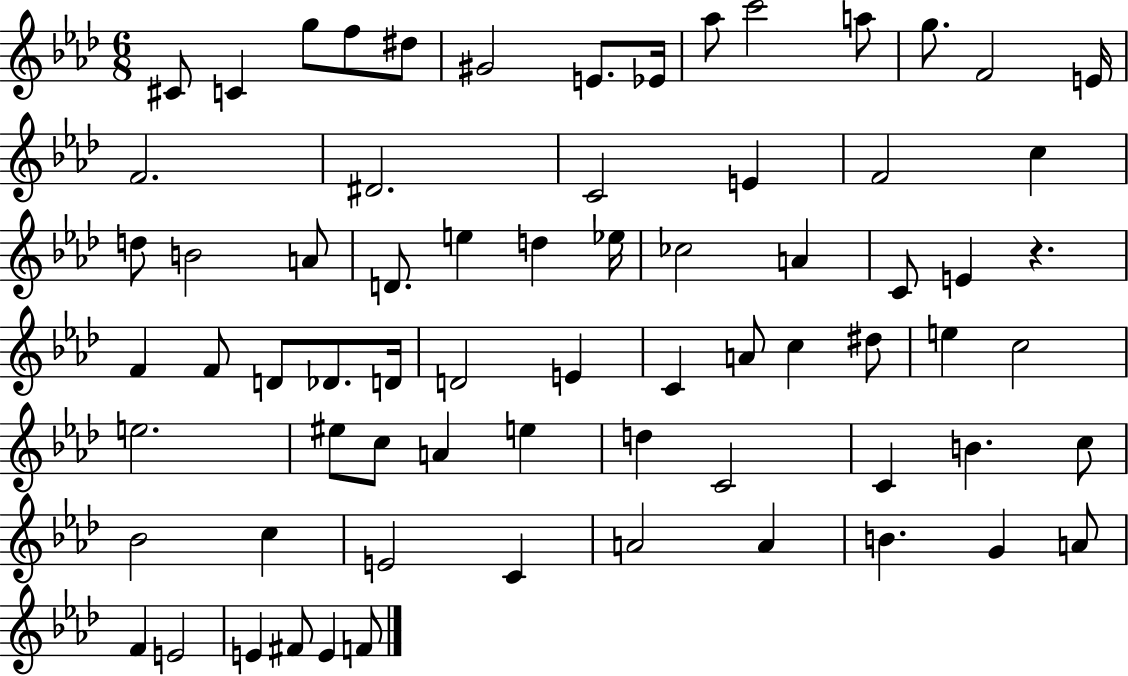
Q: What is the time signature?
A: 6/8